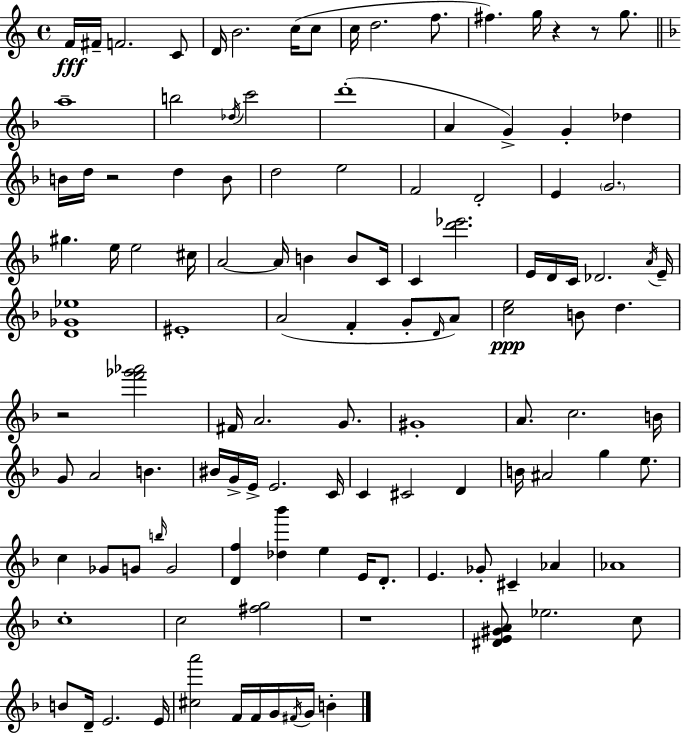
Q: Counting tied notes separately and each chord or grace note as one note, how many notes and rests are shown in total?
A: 120